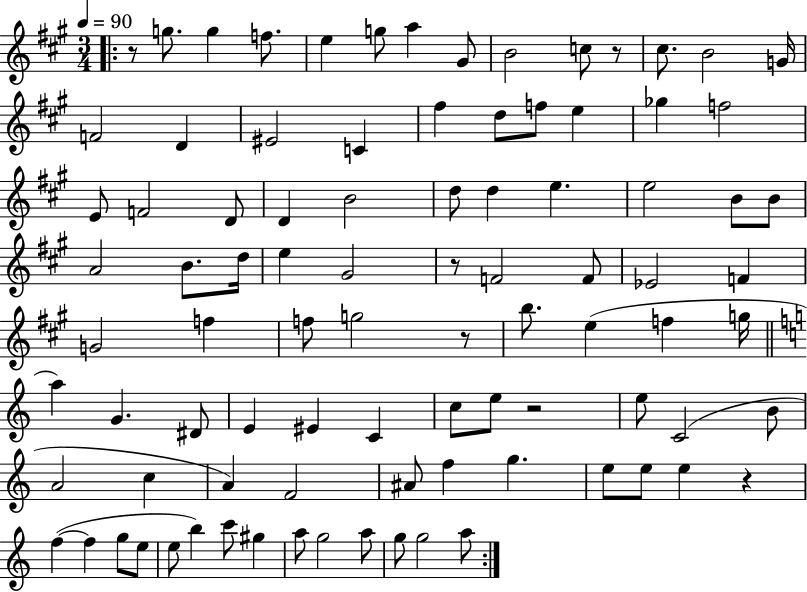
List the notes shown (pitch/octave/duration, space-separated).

R/e G5/e. G5/q F5/e. E5/q G5/e A5/q G#4/e B4/h C5/e R/e C#5/e. B4/h G4/s F4/h D4/q E#4/h C4/q F#5/q D5/e F5/e E5/q Gb5/q F5/h E4/e F4/h D4/e D4/q B4/h D5/e D5/q E5/q. E5/h B4/e B4/e A4/h B4/e. D5/s E5/q G#4/h R/e F4/h F4/e Eb4/h F4/q G4/h F5/q F5/e G5/h R/e B5/e. E5/q F5/q G5/s A5/q G4/q. D#4/e E4/q E#4/q C4/q C5/e E5/e R/h E5/e C4/h B4/e A4/h C5/q A4/q F4/h A#4/e F5/q G5/q. E5/e E5/e E5/q R/q F5/q F5/q G5/e E5/e E5/e B5/q C6/e G#5/q A5/e G5/h A5/e G5/e G5/h A5/e